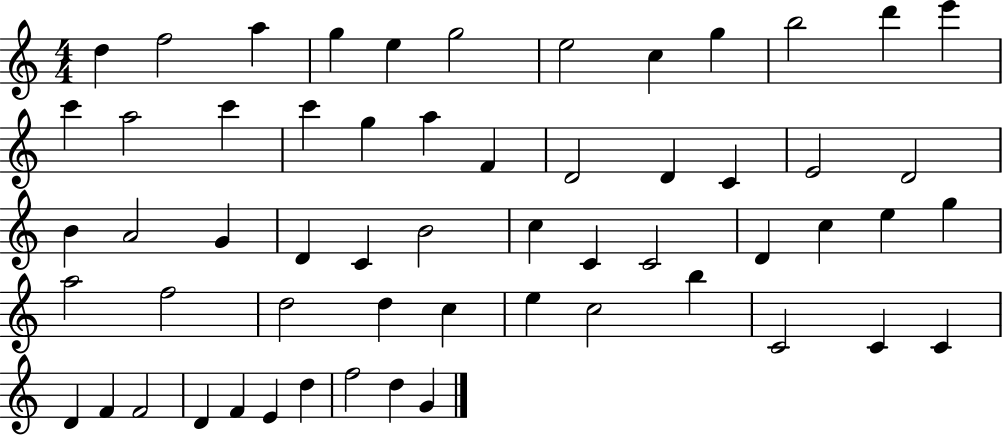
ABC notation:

X:1
T:
M:4/4
L:1/8
K:C
d2 f4 a2 | g2 e2 g4 | e4 c2 g2 | b4 d'2 e'2 |
c'2 a4 c'2 | c'2 g2 a2 F2 | D4 D2 C2 | E4 D4 |
B2 A4 G2 | D2 C2 B4 | c2 C2 C4 | D2 c2 e2 g2 |
a4 f4 | d4 d2 c2 | e2 c4 b2 | C4 C2 C2 |
D2 F2 F4 | D2 F2 E2 d2 | f4 d2 G2 |]